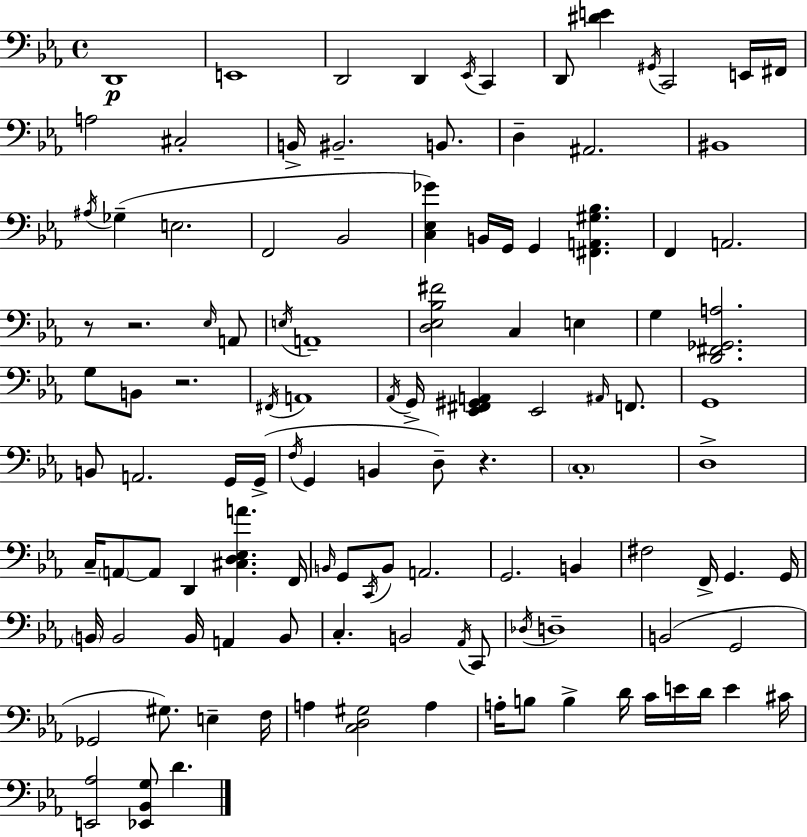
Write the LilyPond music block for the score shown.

{
  \clef bass
  \time 4/4
  \defaultTimeSignature
  \key ees \major
  d,1\p | e,1 | d,2 d,4 \acciaccatura { ees,16 } c,4 | d,8 <dis' e'>4 \acciaccatura { gis,16 } c,2 e,16 fis,16 | \break a2 cis2-. | b,16-> bis,2.-- b,8. | d4-- ais,2. | bis,1 | \break \acciaccatura { ais16 }( ges4-- e2. | f,2 bes,2 | <c ees ges'>4) b,16 g,16 g,4 <fis, a, gis bes>4. | f,4 a,2. | \break r8 r2. \grace { ees16 } a,8 | \acciaccatura { e16 } a,1-- | <d ees bes fis'>2 c4 e4 | g4 <d, fis, ges, a>2. | \break g8 b,8 r2. | \acciaccatura { fis,16 } a,1 | \acciaccatura { aes,16 } g,16-> <ees, fis, gis, a,>4 ees,2 \grace { ais,16 } f,8. | g,1 | \break b,8 a,2. g,16 g,16->( | \acciaccatura { f16 } g,4 b,4 d8--) r4. | \parenthesize c1-. | d1-> | \break c16-- \parenthesize a,8~ a,8 d,4 <cis d ees a'>4. f,16 | \grace { b,16 } g,8 \acciaccatura { c,16 } b,8 a,2. | g,2. b,4 | fis2 f,16-> g,4. g,16 | \break \parenthesize b,16 b,2 b,16 a,4 b,8 | c4.-. b,2 \acciaccatura { aes,16 } c,8 | \acciaccatura { des16 } d1-- | b,2( g,2 | \break ges,2 gis8.) e4-- f16 | a4 <c d gis>2 a4 | a16-. b8 b4-> d'16 c'16 e'16 d'16 e'4 cis'16 | <e, aes>2 <ees, bes, g>8 d'4. | \break \bar "|."
}